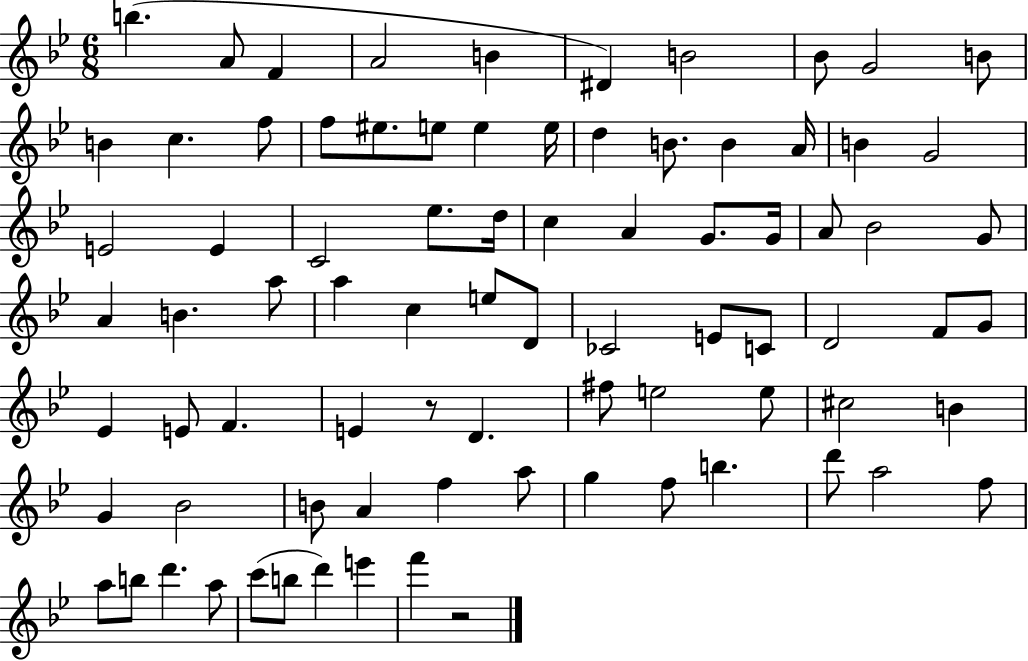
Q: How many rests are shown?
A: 2